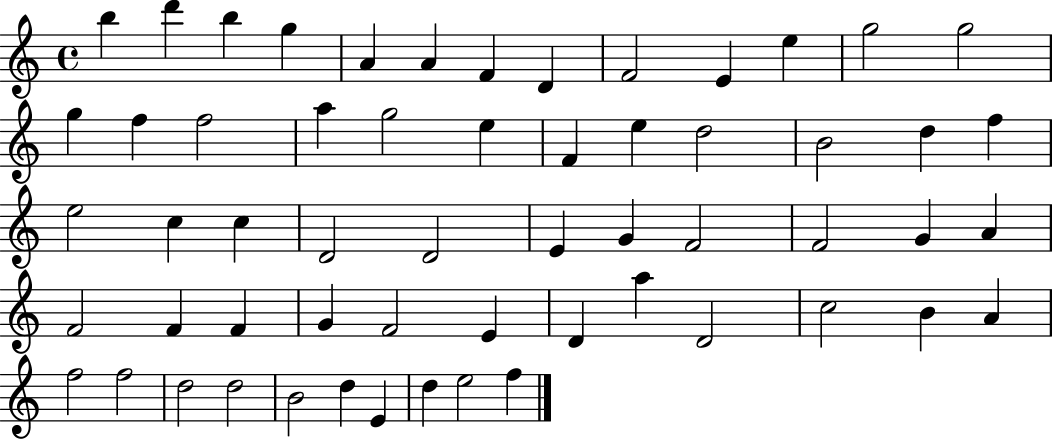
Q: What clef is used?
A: treble